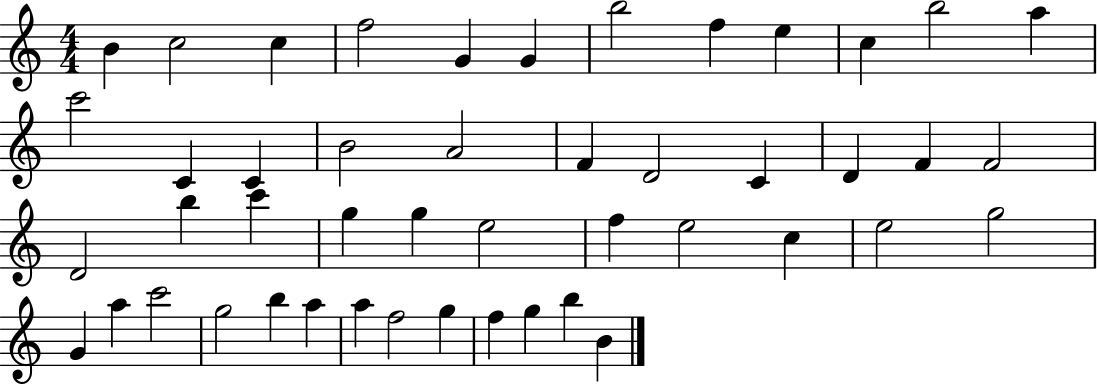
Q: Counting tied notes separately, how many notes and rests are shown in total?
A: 47